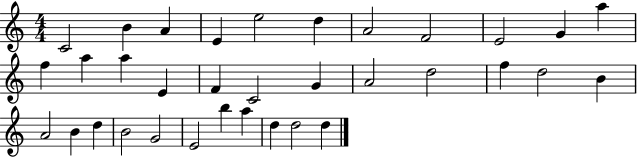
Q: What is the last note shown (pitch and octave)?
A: D5